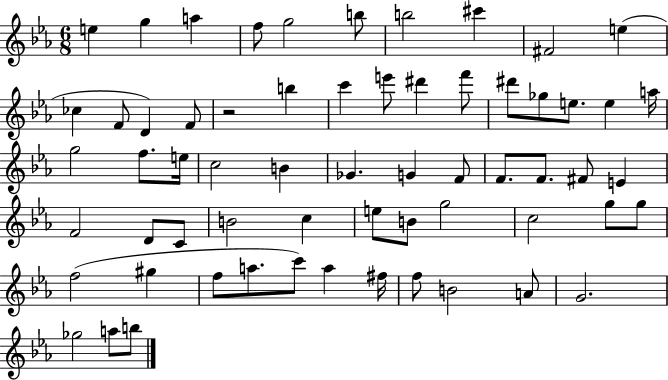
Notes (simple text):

E5/q G5/q A5/q F5/e G5/h B5/e B5/h C#6/q F#4/h E5/q Cb5/q F4/e D4/q F4/e R/h B5/q C6/q E6/e D#6/q F6/e D#6/e Gb5/e E5/e. E5/q A5/s G5/h F5/e. E5/s C5/h B4/q Gb4/q. G4/q F4/e F4/e. F4/e. F#4/e E4/q F4/h D4/e C4/e B4/h C5/q E5/e B4/e G5/h C5/h G5/e G5/e F5/h G#5/q F5/e A5/e. C6/e A5/q F#5/s F5/e B4/h A4/e G4/h. Gb5/h A5/e B5/e